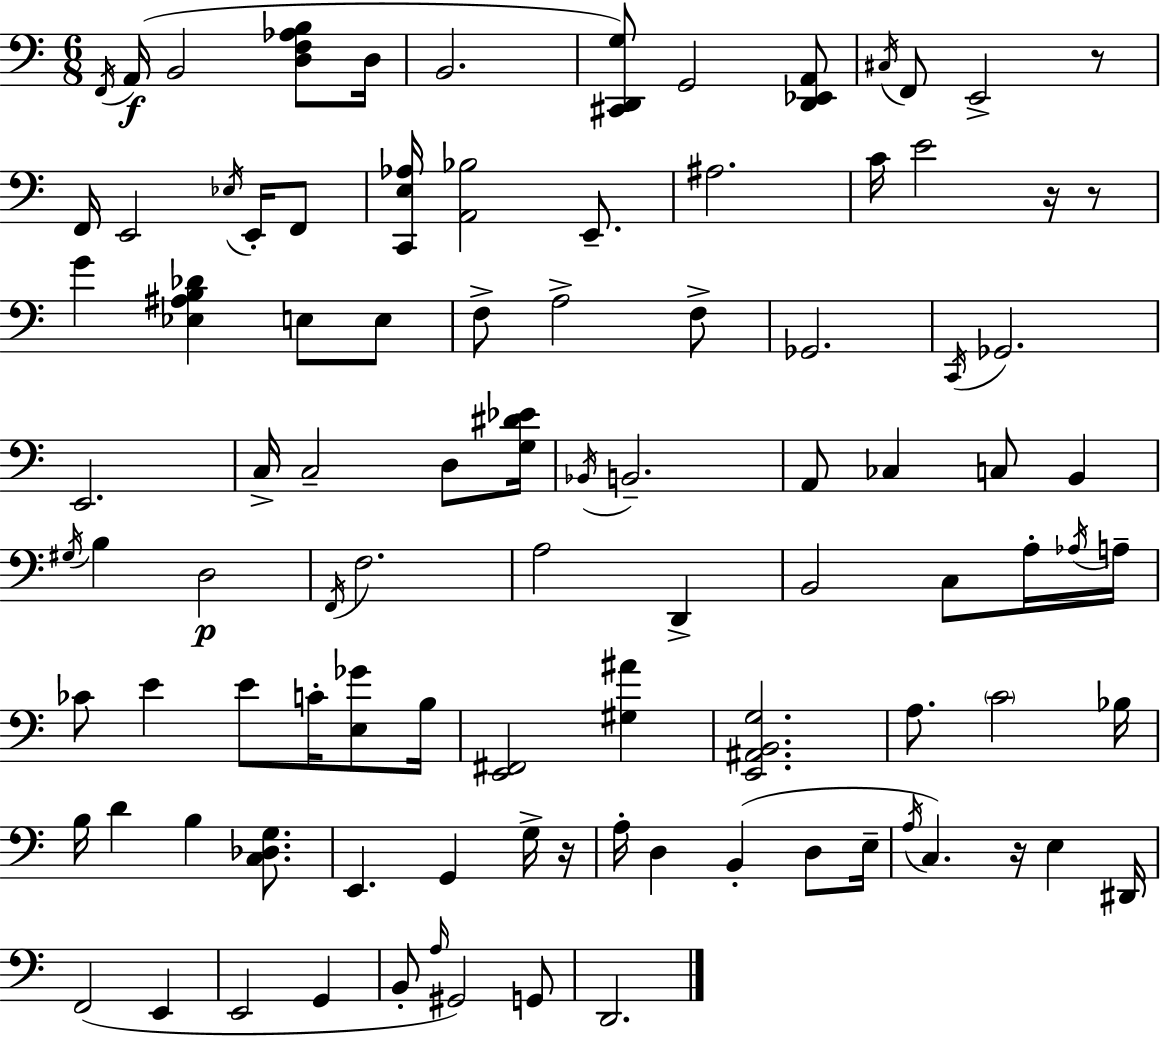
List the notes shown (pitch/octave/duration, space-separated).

{F2/s} A2/s B2/h [D3,F3,Ab3,B3]/e D3/s B2/h. [C#2,D2,G3]/e G2/h [D2,Eb2,A2]/e {C#3/s} F2/e E2/h R/e F2/s E2/h {Eb3/s} E2/s F2/e [C2,E3,Ab3]/s [A2,Bb3]/h E2/e. A#3/h. C4/s E4/h R/s R/e G4/q [Eb3,A#3,B3,Db4]/q E3/e E3/e F3/e A3/h F3/e Gb2/h. {C2/s} Gb2/h. E2/h. C3/s C3/h D3/e [G3,D#4,Eb4]/s {Bb2/s} B2/h. A2/e Cb3/q C3/e B2/q {G#3/s} B3/q D3/h {F2/s} F3/h. A3/h D2/q B2/h C3/e A3/s {Ab3/s} A3/s Cb4/e E4/q E4/e C4/s [E3,Gb4]/e B3/s [E2,F#2]/h [G#3,A#4]/q [E2,A#2,B2,G3]/h. A3/e. C4/h Bb3/s B3/s D4/q B3/q [C3,Db3,G3]/e. E2/q. G2/q G3/s R/s A3/s D3/q B2/q D3/e E3/s {A3/s} C3/q. R/s E3/q D#2/s F2/h E2/q E2/h G2/q B2/e {A3/s} G#2/h G2/e D2/h.